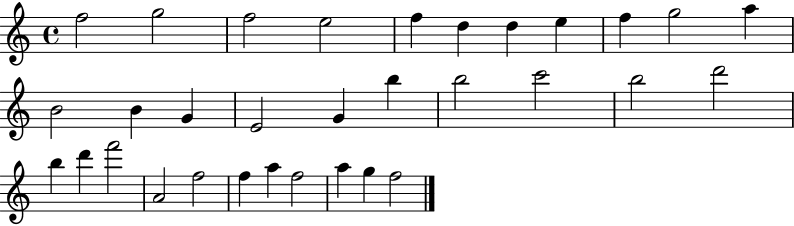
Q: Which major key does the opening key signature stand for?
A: C major